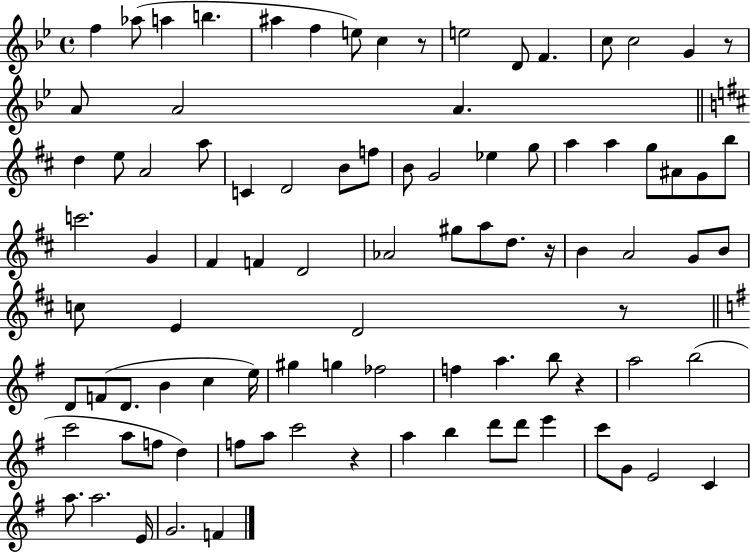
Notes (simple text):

F5/q Ab5/e A5/q B5/q. A#5/q F5/q E5/e C5/q R/e E5/h D4/e F4/q. C5/e C5/h G4/q R/e A4/e A4/h A4/q. D5/q E5/e A4/h A5/e C4/q D4/h B4/e F5/e B4/e G4/h Eb5/q G5/e A5/q A5/q G5/e A#4/e G4/e B5/e C6/h. G4/q F#4/q F4/q D4/h Ab4/h G#5/e A5/e D5/e. R/s B4/q A4/h G4/e B4/e C5/e E4/q D4/h R/e D4/e F4/e D4/e. B4/q C5/q E5/s G#5/q G5/q Fb5/h F5/q A5/q. B5/e R/q A5/h B5/h C6/h A5/e F5/e D5/q F5/e A5/e C6/h R/q A5/q B5/q D6/e D6/e E6/q C6/e G4/e E4/h C4/q A5/e. A5/h. E4/s G4/h. F4/q